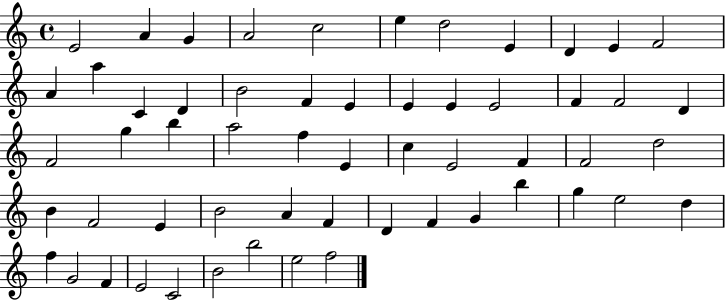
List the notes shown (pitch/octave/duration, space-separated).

E4/h A4/q G4/q A4/h C5/h E5/q D5/h E4/q D4/q E4/q F4/h A4/q A5/q C4/q D4/q B4/h F4/q E4/q E4/q E4/q E4/h F4/q F4/h D4/q F4/h G5/q B5/q A5/h F5/q E4/q C5/q E4/h F4/q F4/h D5/h B4/q F4/h E4/q B4/h A4/q F4/q D4/q F4/q G4/q B5/q G5/q E5/h D5/q F5/q G4/h F4/q E4/h C4/h B4/h B5/h E5/h F5/h